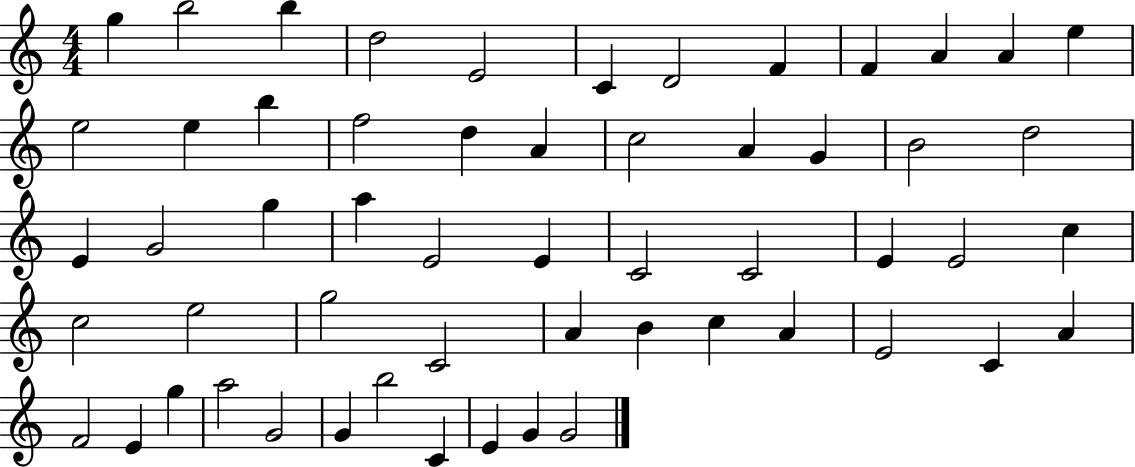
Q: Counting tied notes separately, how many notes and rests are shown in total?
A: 56